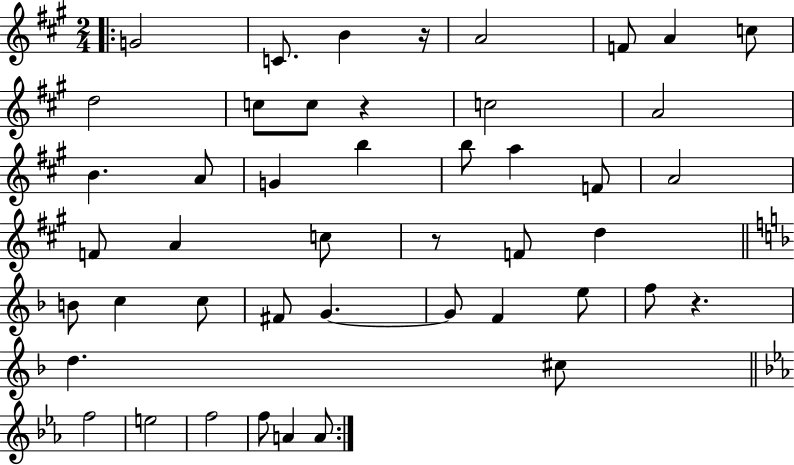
{
  \clef treble
  \numericTimeSignature
  \time 2/4
  \key a \major
  \repeat volta 2 { \bar ".|:" g'2 | c'8. b'4 r16 | a'2 | f'8 a'4 c''8 | \break d''2 | c''8 c''8 r4 | c''2 | a'2 | \break b'4. a'8 | g'4 b''4 | b''8 a''4 f'8 | a'2 | \break f'8 a'4 c''8 | r8 f'8 d''4 | \bar "||" \break \key f \major b'8 c''4 c''8 | fis'8 g'4.~ | g'8 f'4 e''8 | f''8 r4. | \break d''4. cis''8 | \bar "||" \break \key ees \major f''2 | e''2 | f''2 | f''8 a'4 a'8 | \break }
}